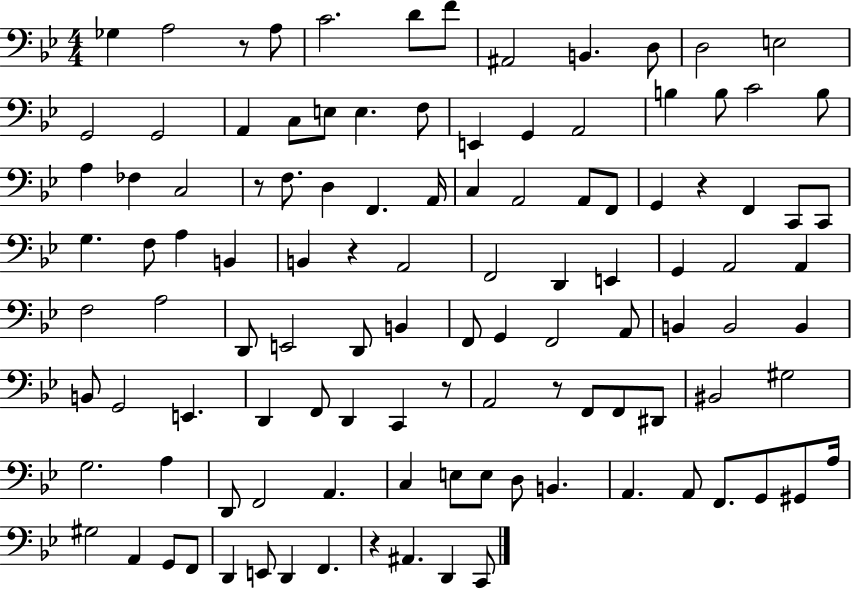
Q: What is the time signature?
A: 4/4